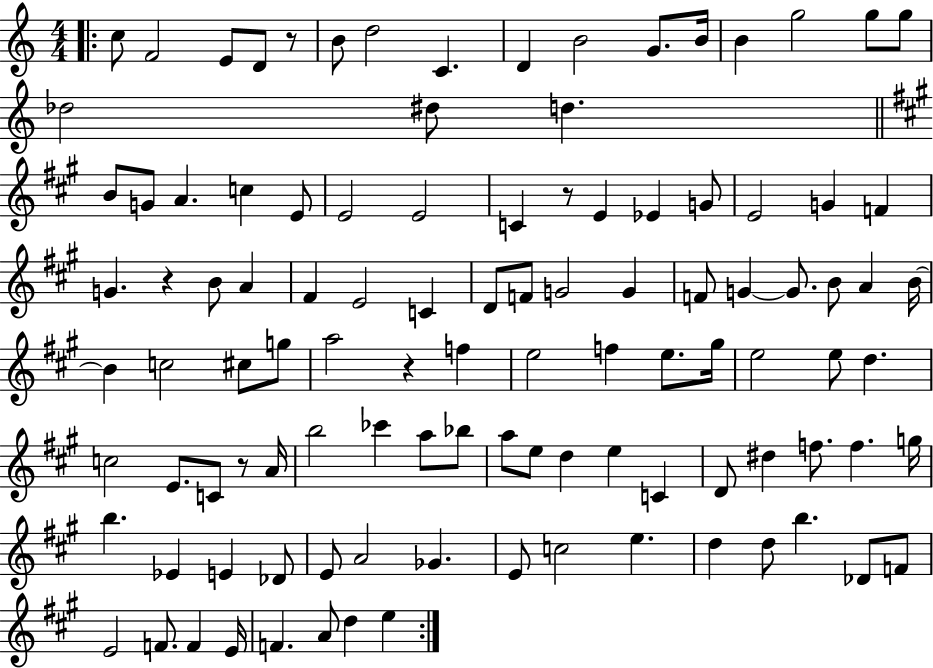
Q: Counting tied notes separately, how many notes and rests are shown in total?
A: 107